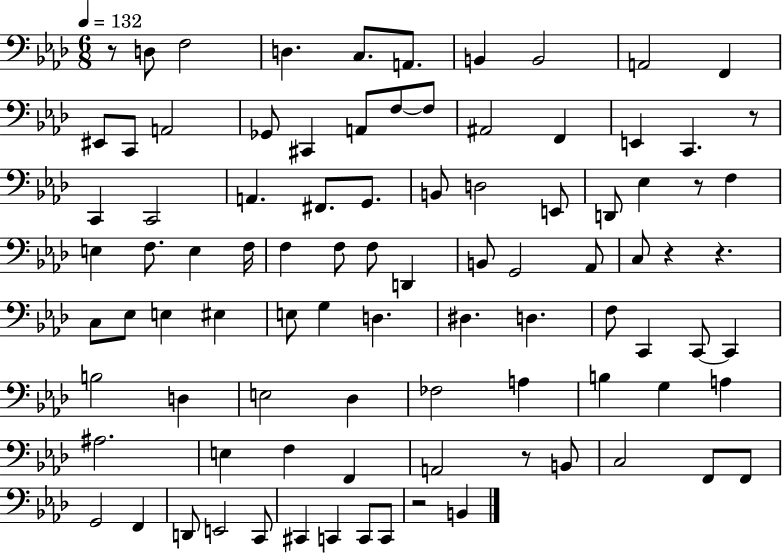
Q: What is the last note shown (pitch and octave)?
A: B2